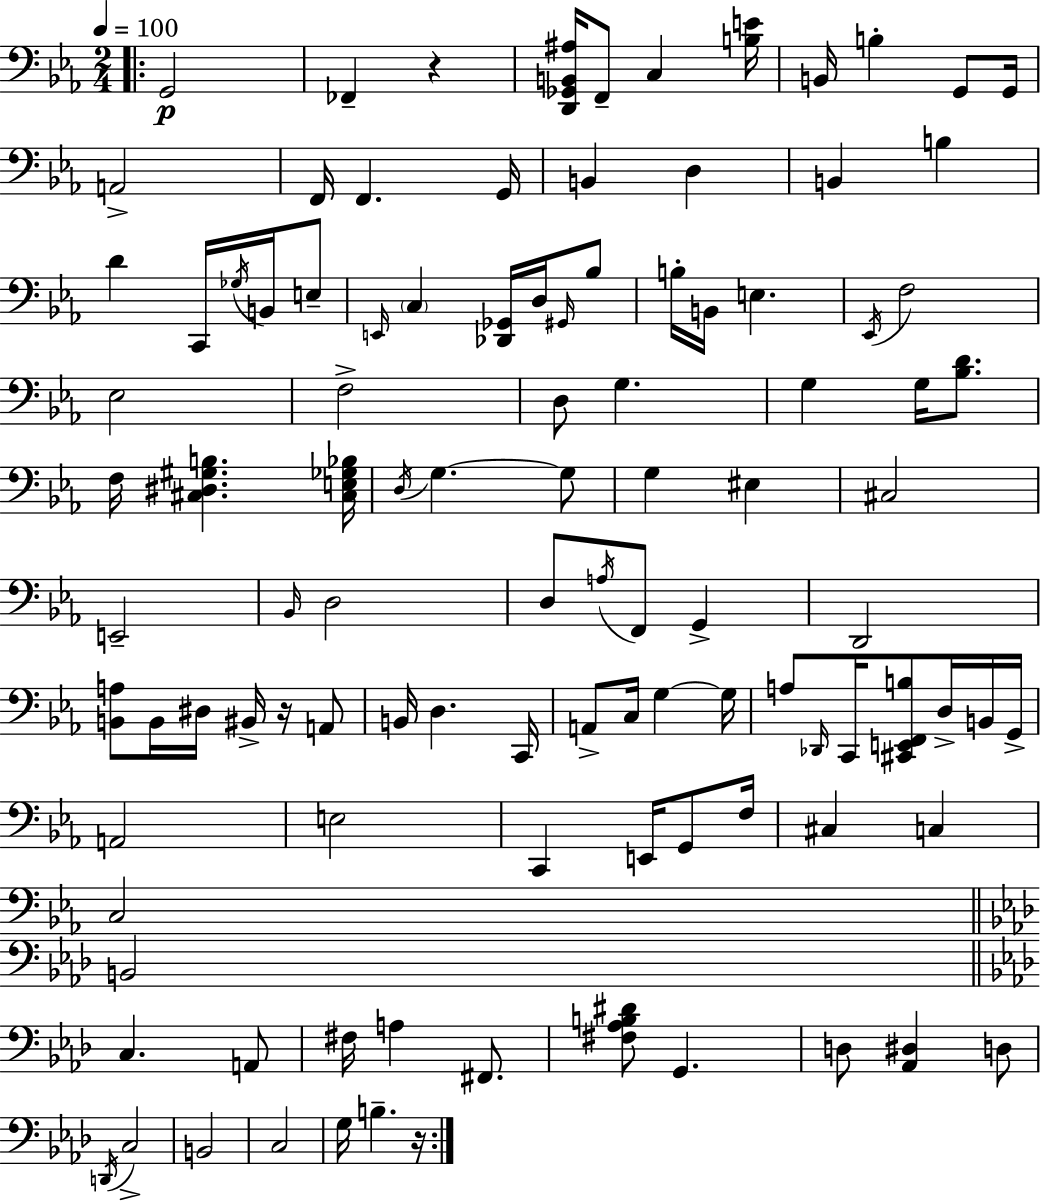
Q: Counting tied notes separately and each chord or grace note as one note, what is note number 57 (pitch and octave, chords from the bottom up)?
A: G2